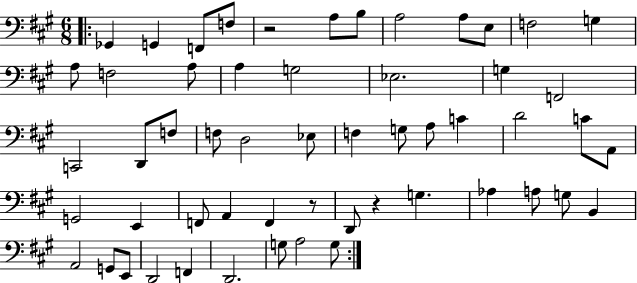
X:1
T:
M:6/8
L:1/8
K:A clef=bass
|: _G,,2 =G,,2 =F,, =F, | z4 A, B, | A,4 A, E, | =F,4 =G,2 |
A, =F,4 A, | A,2 =G,4 | _E,6 | =G,2 =F,,4 |
=C,,4 D,, =F, | =F, D,4 _E, | =F,2 =G, A, =C2 | D4 =C A,, |
=G,,4 E,,2 | =F,, A,,2 =F,,2 z | D,, z2 =G,3 | _A,2 =A, =G, B,,2 |
A,,4 =G,, E,, | D,,4 =F,,2 | D,,6 | =G, A,4 =G, :|